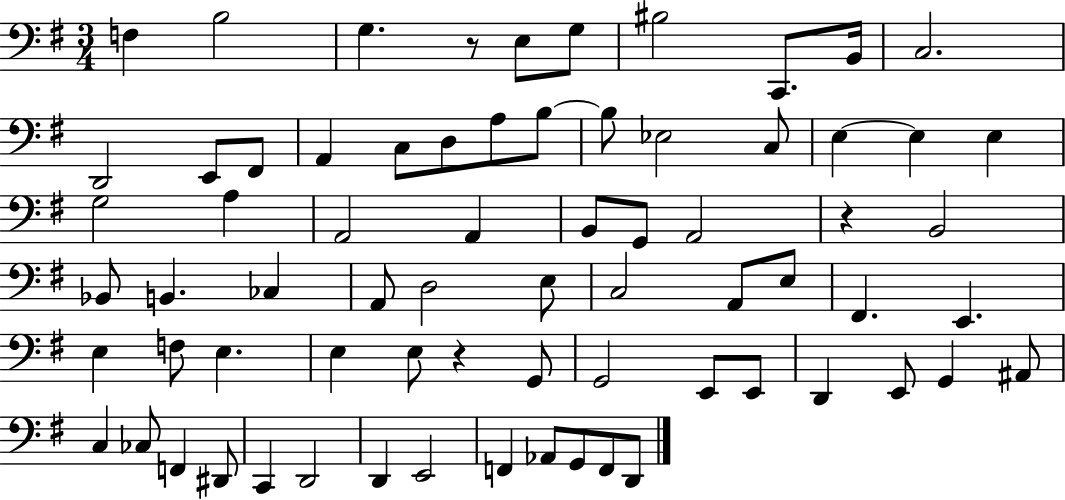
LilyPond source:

{
  \clef bass
  \numericTimeSignature
  \time 3/4
  \key g \major
  f4 b2 | g4. r8 e8 g8 | bis2 c,8. b,16 | c2. | \break d,2 e,8 fis,8 | a,4 c8 d8 a8 b8~ | b8 ees2 c8 | e4~ e4 e4 | \break g2 a4 | a,2 a,4 | b,8 g,8 a,2 | r4 b,2 | \break bes,8 b,4. ces4 | a,8 d2 e8 | c2 a,8 e8 | fis,4. e,4. | \break e4 f8 e4. | e4 e8 r4 g,8 | g,2 e,8 e,8 | d,4 e,8 g,4 ais,8 | \break c4 ces8 f,4 dis,8 | c,4 d,2 | d,4 e,2 | f,4 aes,8 g,8 f,8 d,8 | \break \bar "|."
}